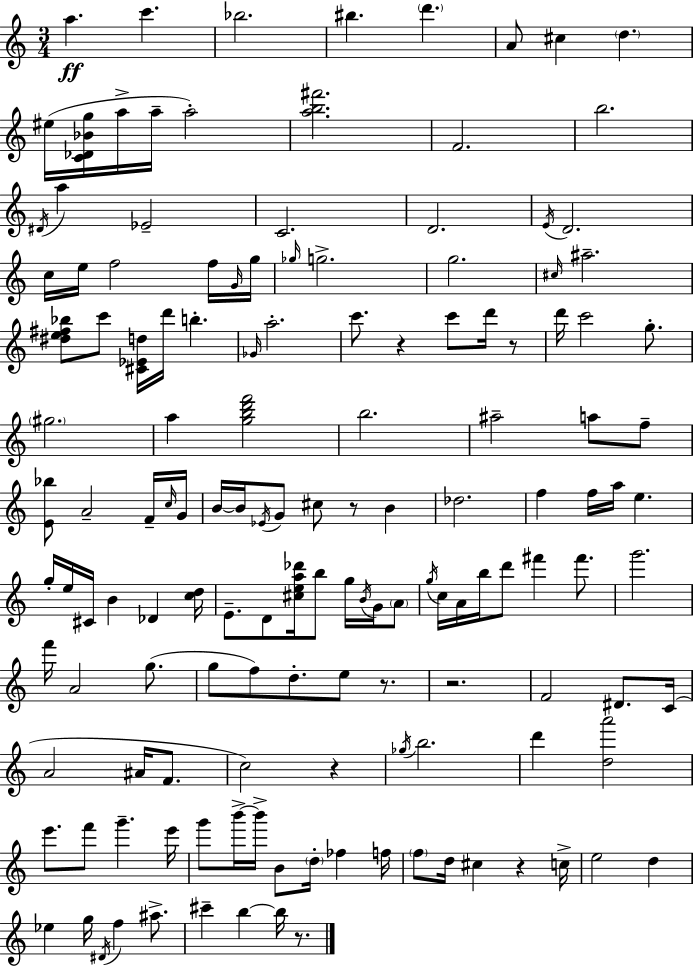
A5/q. C6/q. Bb5/h. B#5/q. D6/q. A4/e C#5/q D5/q. E#5/s [C4,Db4,Bb4,G5]/s A5/s A5/s A5/h [A5,B5,F#6]/h. F4/h. B5/h. {D#4/s} A5/q Eb4/h C4/h. D4/h. {E4/s} D4/h. C5/s E5/s F5/h F5/s {G4/s} G5/s {Gb5/s} G5/h. G5/h. {C#5/s} A#5/h. [D#5,E5,F#5,Bb5]/e C6/e [C#4,Eb4,D5]/s D6/s B5/q. {Gb4/s} A5/h. C6/e. R/q C6/e D6/s R/e D6/s C6/h G5/e. G#5/h. A5/q [G5,B5,D6,F6]/h B5/h. A#5/h A5/e F5/e [E4,Bb5]/e A4/h F4/s {C5/s} G4/s B4/s B4/s {Eb4/s} G4/e C#5/e R/e B4/q Db5/h. F5/q F5/s A5/s E5/q. G5/s E5/s C#4/s B4/q Db4/q [C5,D5]/s E4/e. D4/e [C#5,E5,A5,Db6]/s B5/e G5/s {B4/s} G4/s A4/e {G5/s} C5/s A4/s B5/s D6/e F#6/q F#6/e. G6/h. F6/s A4/h G5/e. G5/e F5/e D5/e. E5/e R/e. R/h. F4/h D#4/e. C4/s A4/h A#4/s F4/e. C5/h R/q {Gb5/s} B5/h. D6/q [D5,A6]/h E6/e. F6/e G6/q. E6/s G6/e B6/s B6/s B4/e D5/s Fb5/q F5/s F5/e D5/s C#5/q R/q C5/s E5/h D5/q Eb5/q G5/s {D#4/s} F5/q A#5/e. C#6/q B5/q B5/s R/e.